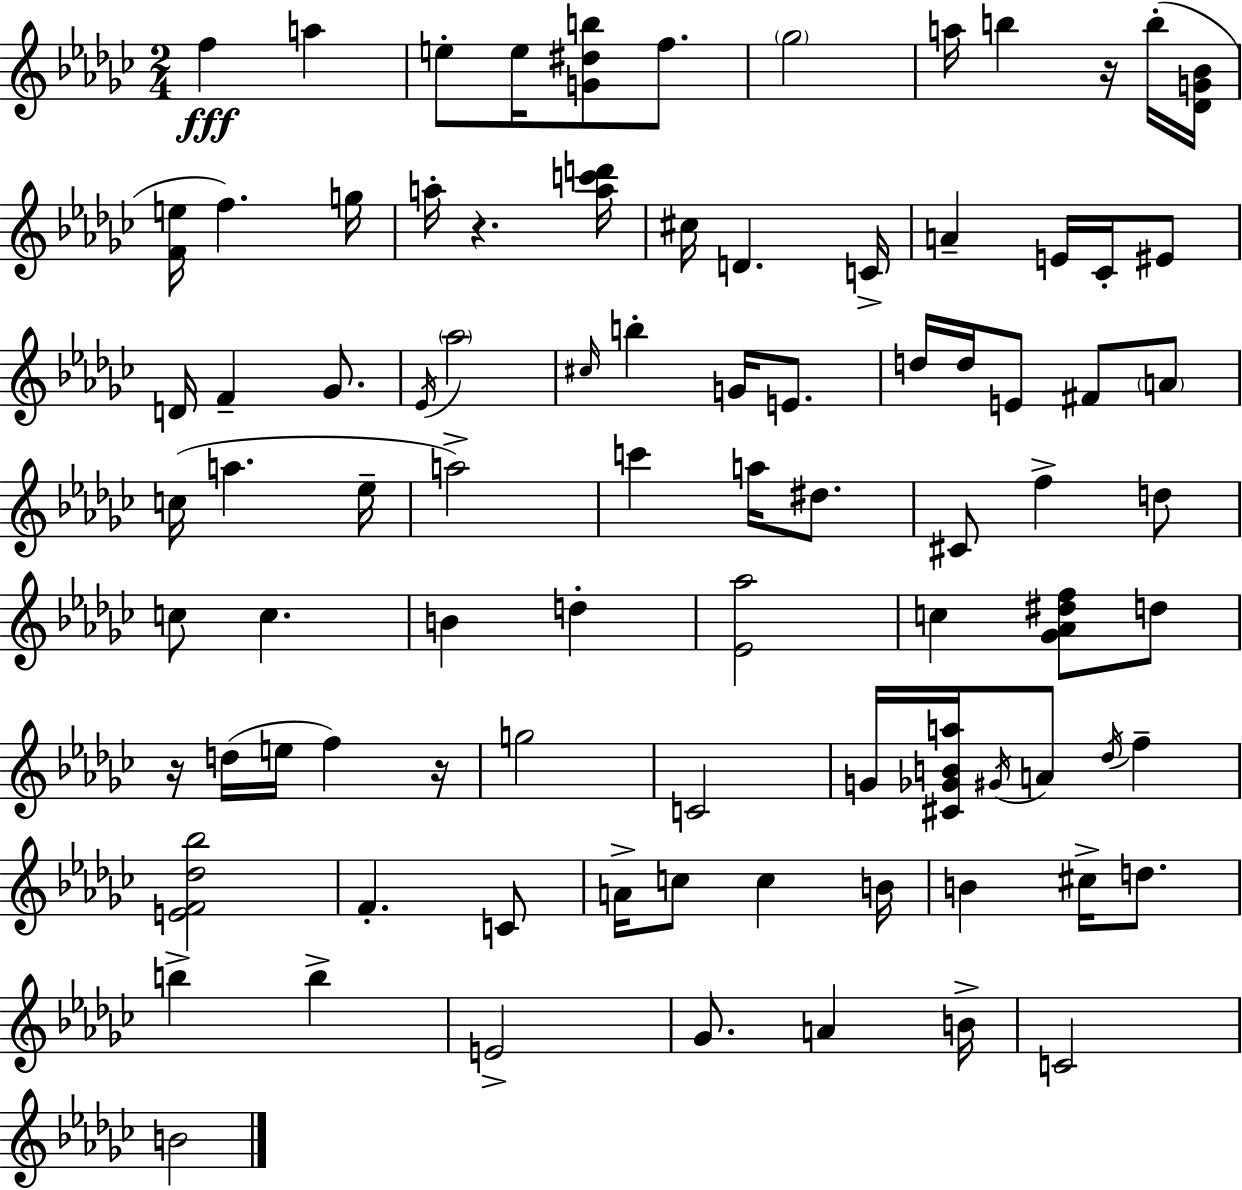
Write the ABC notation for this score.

X:1
T:
M:2/4
L:1/8
K:Ebm
!fff!f2 =a2 | .=e =e/2 [=G^d=b] f3/2 | g4 | =a/2 =b2 z/2 (.=b/2 [D=G_B]/2 |
[F=e]/2 f3) =g/2 | .=a/2 z3 [=a=c'=d']/2 | ^c/2 =D3 !accent!=C/2 | !tenuto!=A2 =E/2 .C/2 ^E |
=D/2 !tenuto!F2 G3/2 | {/E/2} a4 | {^c/2} .=b2 =G/2 =E3/2 | =d/2 =d/2 =E ^F =A |
(=c/2 =a3 !tenuto!e/2 | !accent!=a4) | =c'2 =a/2 ^d3/2 | ^C !accent!f2 =d |
=c =c3 | =B2 .=d2 | [Ea]4 | =c2 [GA^df] =d |
z/2 (=d/2 =e/2 f2) z/2 | =g4 | =C4 | =G/2 [^C_G=B=a]/2 {/^G/2} =A {/d/2} !tenuto!f2 |
[=EFdb]4 | .F3 =C | !accent!=A/2 =c =c2 =B/2 | =B2 !accent!^c/2 =d3/2 |
!accent!=b2 !accent!=b2 | !accent!=E4 | G3/2 =A2 !accent!=B/2 | =C4 |
=B4 |]